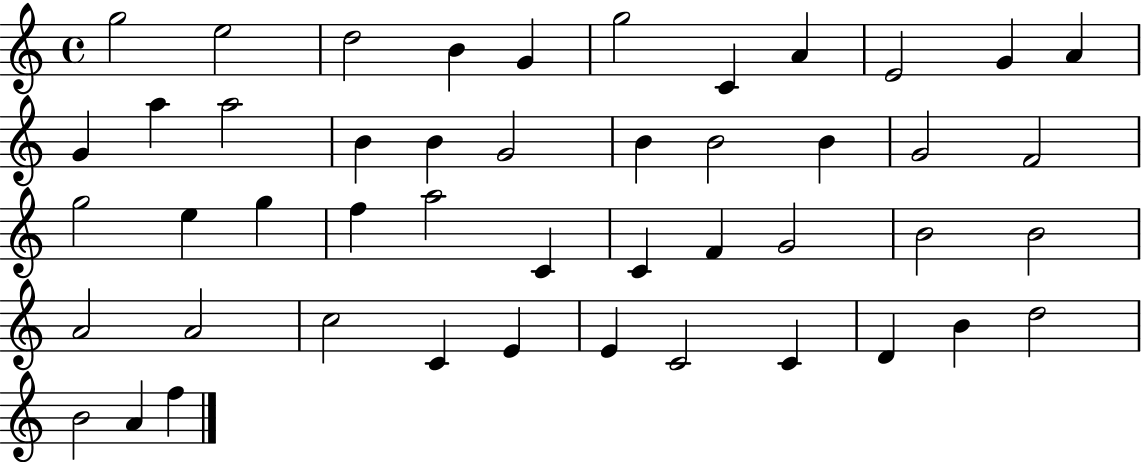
G5/h E5/h D5/h B4/q G4/q G5/h C4/q A4/q E4/h G4/q A4/q G4/q A5/q A5/h B4/q B4/q G4/h B4/q B4/h B4/q G4/h F4/h G5/h E5/q G5/q F5/q A5/h C4/q C4/q F4/q G4/h B4/h B4/h A4/h A4/h C5/h C4/q E4/q E4/q C4/h C4/q D4/q B4/q D5/h B4/h A4/q F5/q